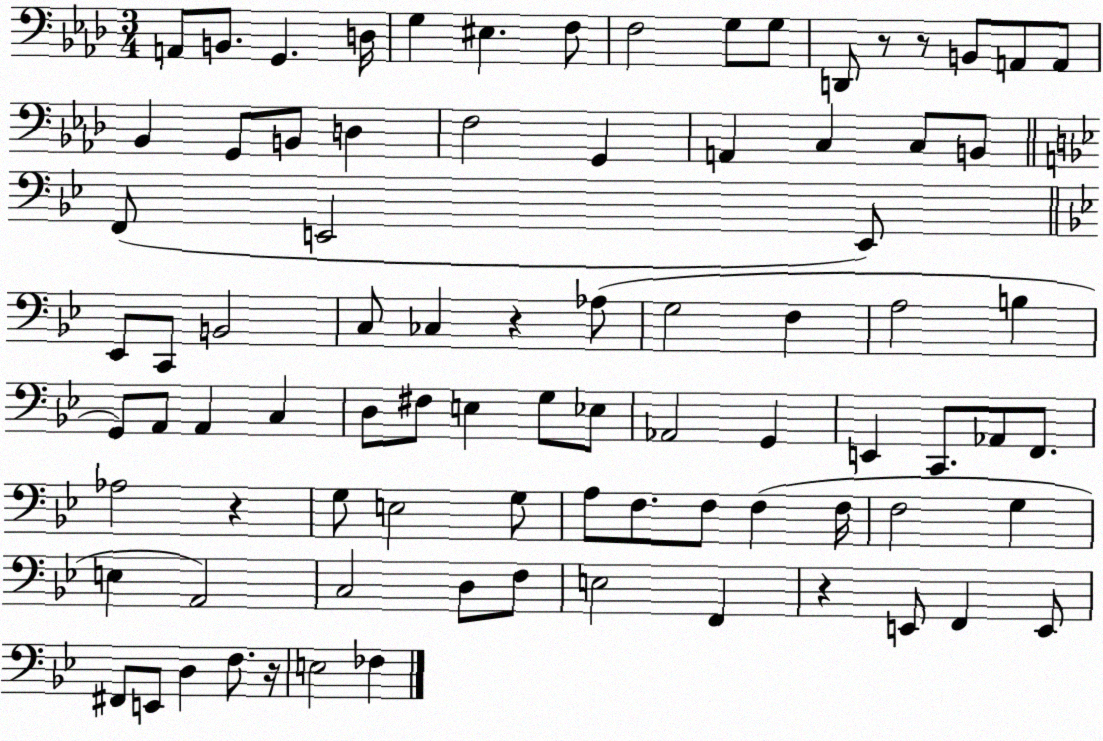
X:1
T:
M:3/4
L:1/8
K:Ab clef=bass
=A,, =B,,3/2 G,,3 =D,/2 | G,2 ^E,3 F, | F,4 G, G, | =D,, z z =B,, =A,, =A,, |
B,,2 G,, =B,, =D,2 | F,4 G,,2 | =A,,2 C,2 C, =B,, ||
K:Gm clef=bass
(F,, =E,,4 =E,,) ||
K:Bb clef=bass
E,, C,, =B,,4 | C, _C,2 z2 (_A, | G,4 F,2 | A,4 =B,2 |
G,,) A,, A,,2 C,2 | D, ^F, =E,2 G, _E, | _A,,4 G,,2 | =E,,2 C,,3/2 _A,, F,,3/2 |
_A,4 z2 | G, =E,4 G, | A, F,3/2 F, (F,2 F,/2 | F,4 G,2 |
=E,2 A,,4) | C,4 D, F, | =E,4 F,,2 | z2 =E,, F,,2 =E,, |
^F,, =E,, D,2 =F,3/2 z/2 | =E,4 _F,2 |]